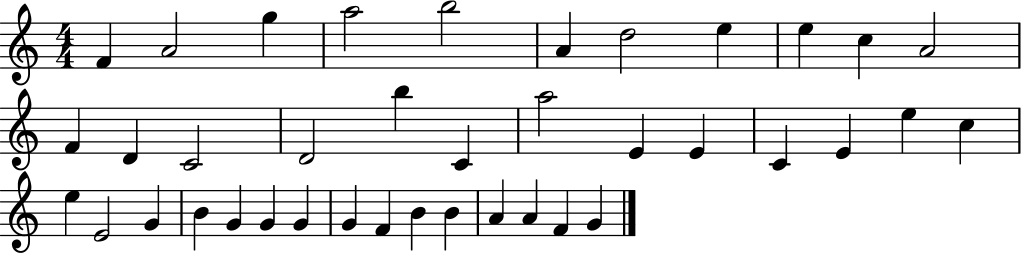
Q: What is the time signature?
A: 4/4